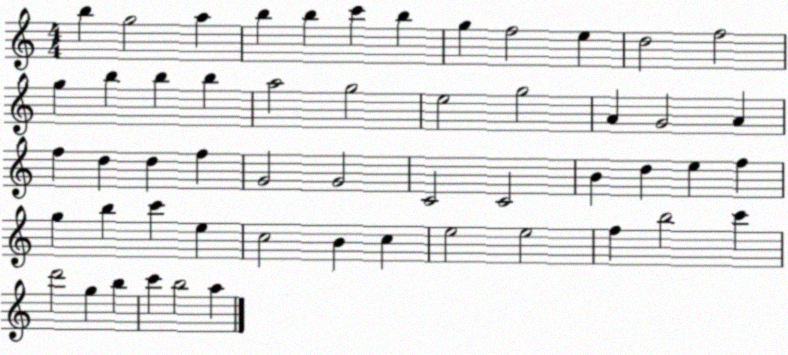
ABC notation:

X:1
T:
M:4/4
L:1/8
K:C
b2 g4 a2 | b2 b2 c'2 b2 | g2 f4 e2 | d4 f4 |
g2 b2 b2 b2 | a4 g4 | e4 g4 | A2 G4 A2 |
f2 d2 d2 f2 | G4 G4 | C4 C4 | B2 d2 e2 f2 |
g2 b2 c'2 e2 | c4 B2 c2 | e4 e4 | f2 b4 c'2 |
d'4 g2 b2 | c'2 b4 a2 |]